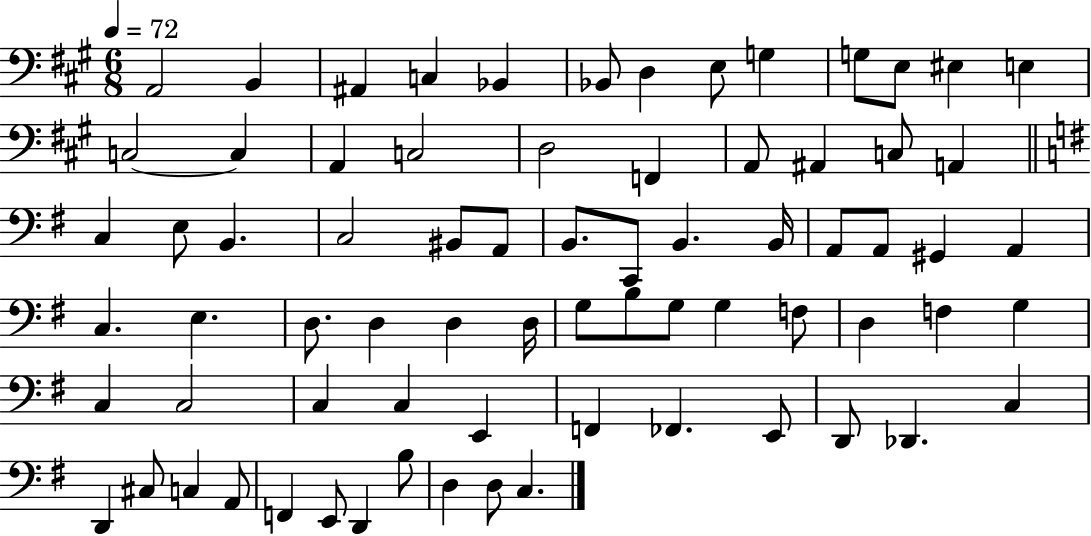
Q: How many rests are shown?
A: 0